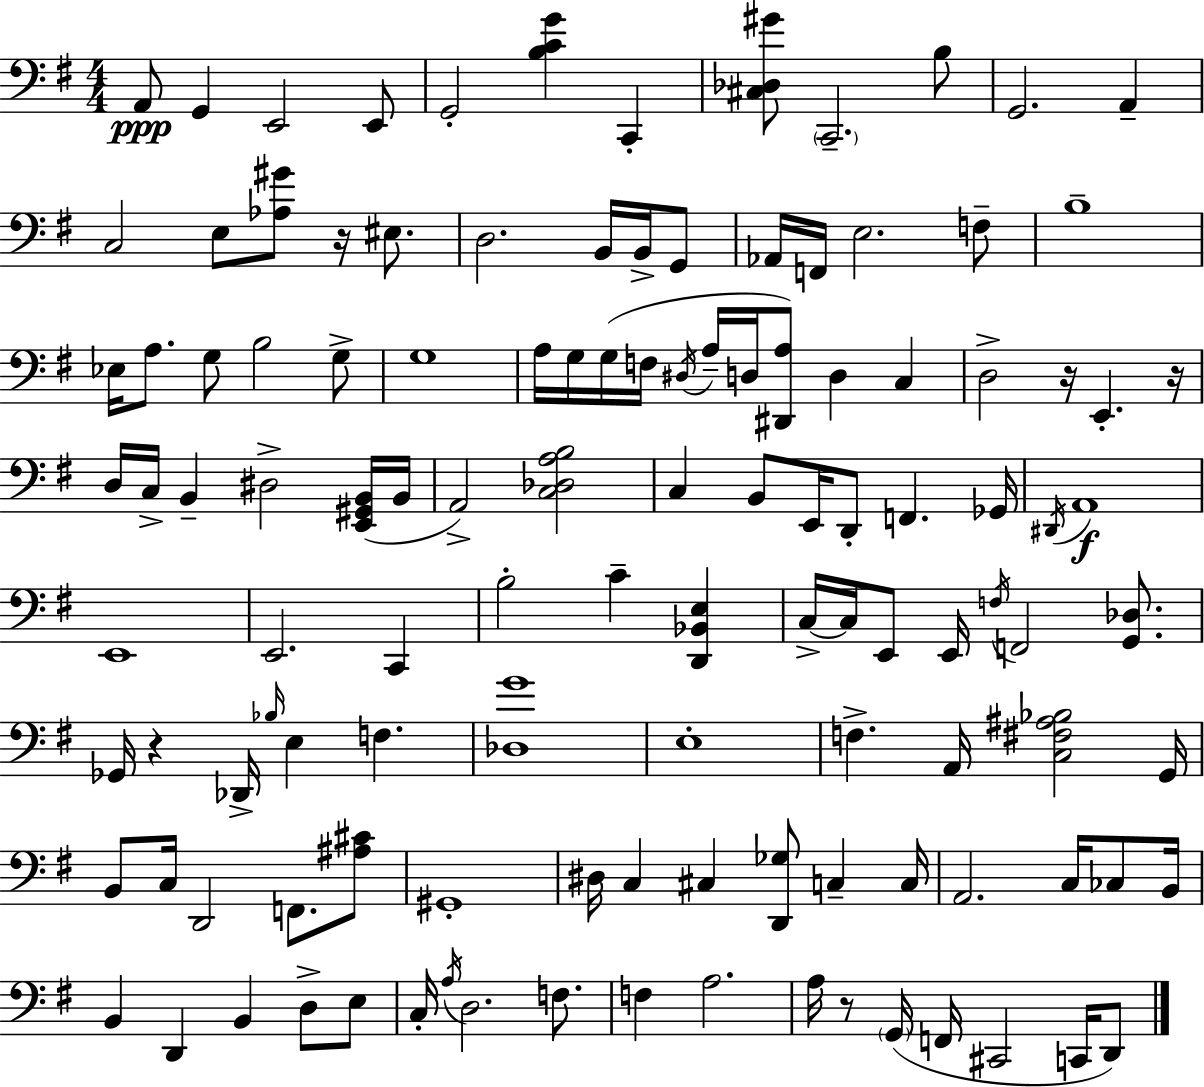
{
  \clef bass
  \numericTimeSignature
  \time 4/4
  \key e \minor
  a,8\ppp g,4 e,2 e,8 | g,2-. <b c' g'>4 c,4-. | <cis des gis'>8 \parenthesize c,2.-- b8 | g,2. a,4-- | \break c2 e8 <aes gis'>8 r16 eis8. | d2. b,16 b,16-> g,8 | aes,16 f,16 e2. f8-- | b1-- | \break ees16 a8. g8 b2 g8-> | g1 | a16 g16 g16( f16 \acciaccatura { dis16 } a16-- d16 <dis, a>8) d4 c4 | d2-> r16 e,4.-. r16 | \break d16 c16-> b,4-- dis2-> <e, gis, b,>16( b,16 | a,2->) <c des a b>2 | c4 b,8 e,16 d,8-. f,4. ges,16 | \acciaccatura { dis,16 }\f a,1 | \break e,1 | e,2. c,4 | b2-. c'4-- <d, bes, e>4 | c16->~ c16 e,8 e,16 \acciaccatura { f16 } f,2 <g, des>8. | \break ges,16 r4 des,16-> \grace { bes16 } e4 f4. | <des g'>1 | e1-. | f4.-> a,16 <c fis ais bes>2 g,16 | \break b,8 c16 d,2 f,8. <ais cis'>8 | gis,1-. | dis16 c4 cis4 <d, ges>8 c4-- c16 | a,2. c16 ces8 b,16 | \break b,4 d,4 b,4 d8-> e8 | c16-. \acciaccatura { a16 } d2. f8. | f4 a2. | a16 r8 \parenthesize g,16( f,16 cis,2 c,16 d,8) | \break \bar "|."
}